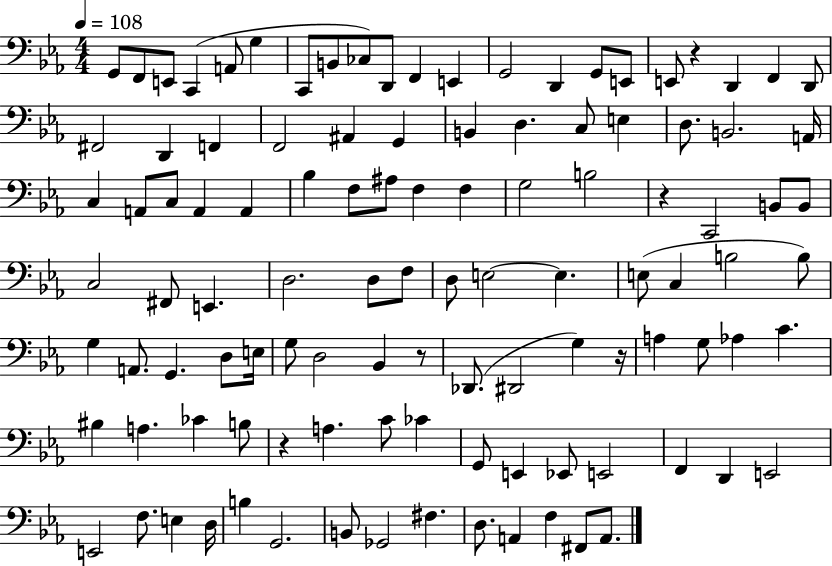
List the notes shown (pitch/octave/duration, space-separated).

G2/e F2/e E2/e C2/q A2/e G3/q C2/e B2/e Cb3/e D2/e F2/q E2/q G2/h D2/q G2/e E2/e E2/e R/q D2/q F2/q D2/e F#2/h D2/q F2/q F2/h A#2/q G2/q B2/q D3/q. C3/e E3/q D3/e. B2/h. A2/s C3/q A2/e C3/e A2/q A2/q Bb3/q F3/e A#3/e F3/q F3/q G3/h B3/h R/q C2/h B2/e B2/e C3/h F#2/e E2/q. D3/h. D3/e F3/e D3/e E3/h E3/q. E3/e C3/q B3/h B3/e G3/q A2/e. G2/q. D3/e E3/s G3/e D3/h Bb2/q R/e Db2/e. D#2/h G3/q R/s A3/q G3/e Ab3/q C4/q. B#3/q A3/q. Cb4/q B3/e R/q A3/q. C4/e Cb4/q G2/e E2/q Eb2/e E2/h F2/q D2/q E2/h E2/h F3/e. E3/q D3/s B3/q G2/h. B2/e Gb2/h F#3/q. D3/e. A2/q F3/q F#2/e A2/e.